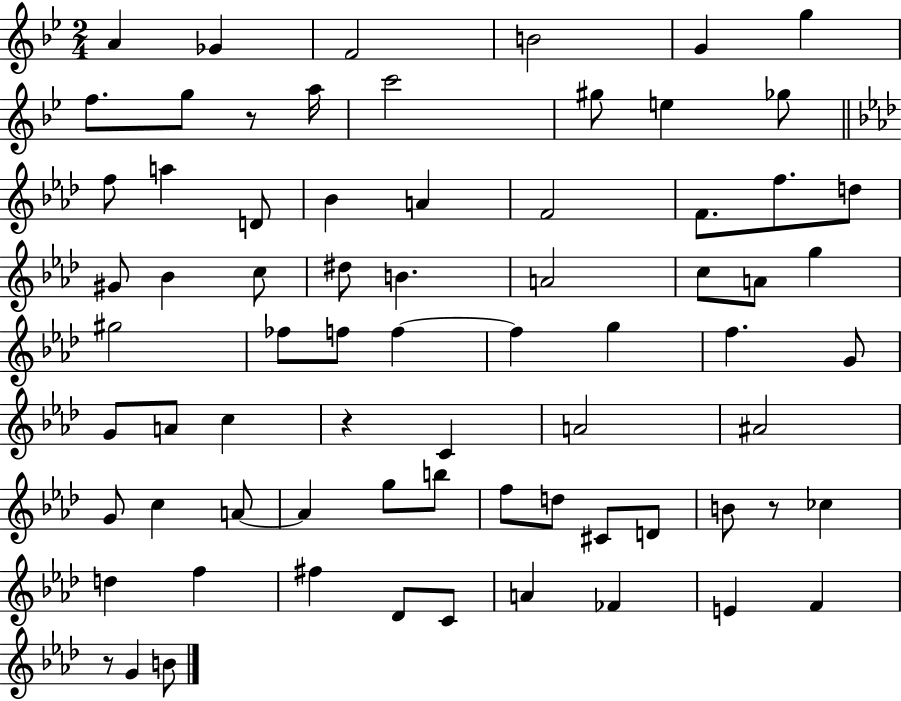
A4/q Gb4/q F4/h B4/h G4/q G5/q F5/e. G5/e R/e A5/s C6/h G#5/e E5/q Gb5/e F5/e A5/q D4/e Bb4/q A4/q F4/h F4/e. F5/e. D5/e G#4/e Bb4/q C5/e D#5/e B4/q. A4/h C5/e A4/e G5/q G#5/h Fb5/e F5/e F5/q F5/q G5/q F5/q. G4/e G4/e A4/e C5/q R/q C4/q A4/h A#4/h G4/e C5/q A4/e A4/q G5/e B5/e F5/e D5/e C#4/e D4/e B4/e R/e Cb5/q D5/q F5/q F#5/q Db4/e C4/e A4/q Fb4/q E4/q F4/q R/e G4/q B4/e